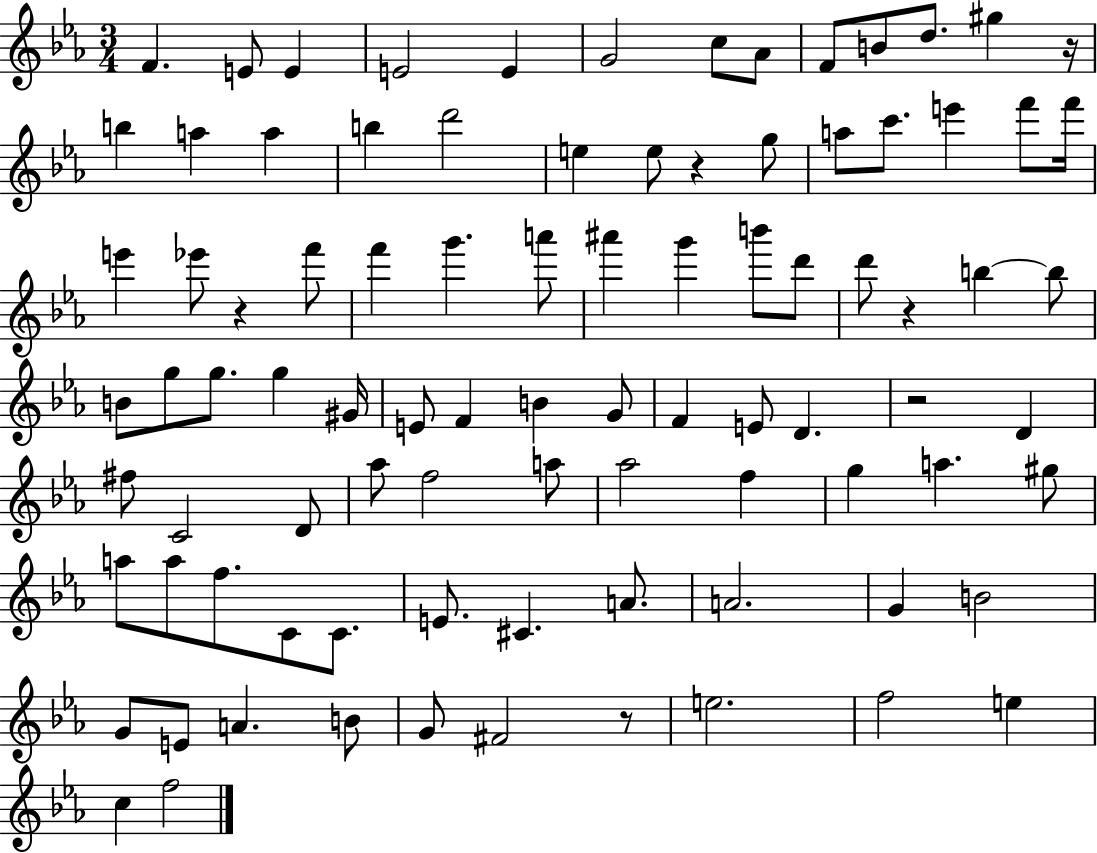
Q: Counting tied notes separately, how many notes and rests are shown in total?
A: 90